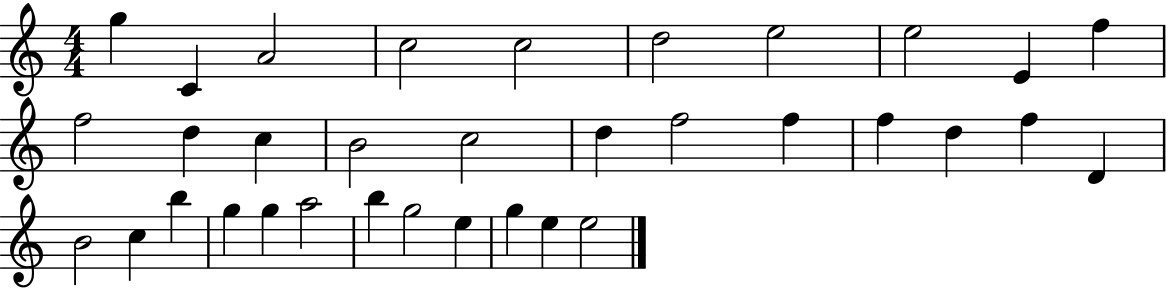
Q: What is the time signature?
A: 4/4